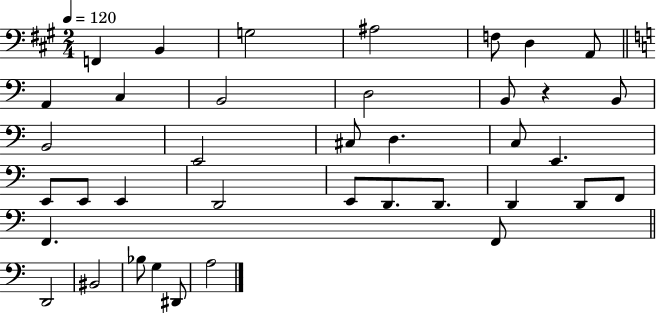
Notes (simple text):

F2/q B2/q G3/h A#3/h F3/e D3/q A2/e A2/q C3/q B2/h D3/h B2/e R/q B2/e B2/h E2/h C#3/e D3/q. C3/e E2/q. E2/e E2/e E2/q D2/h E2/e D2/e. D2/e. D2/q D2/e F2/e F2/q. F2/e D2/h B#2/h Bb3/e G3/q D#2/e A3/h